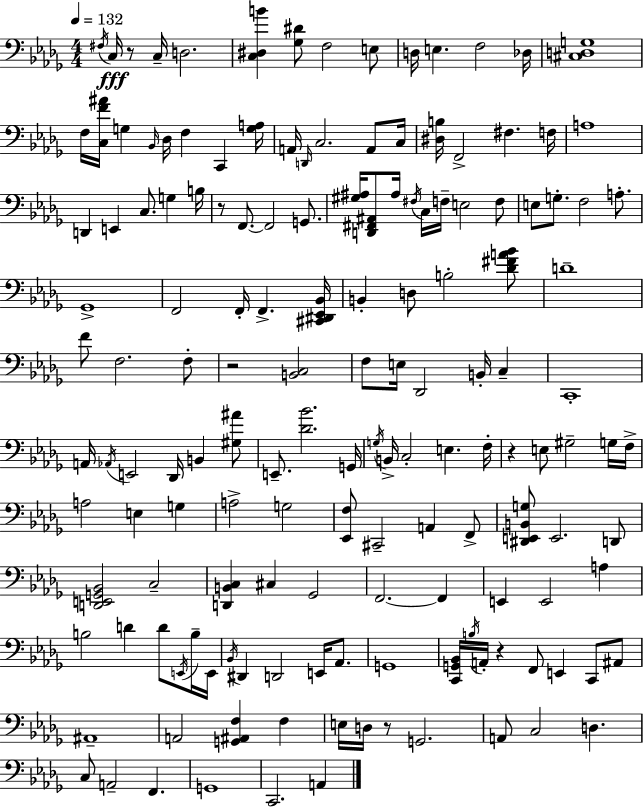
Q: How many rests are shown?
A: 6